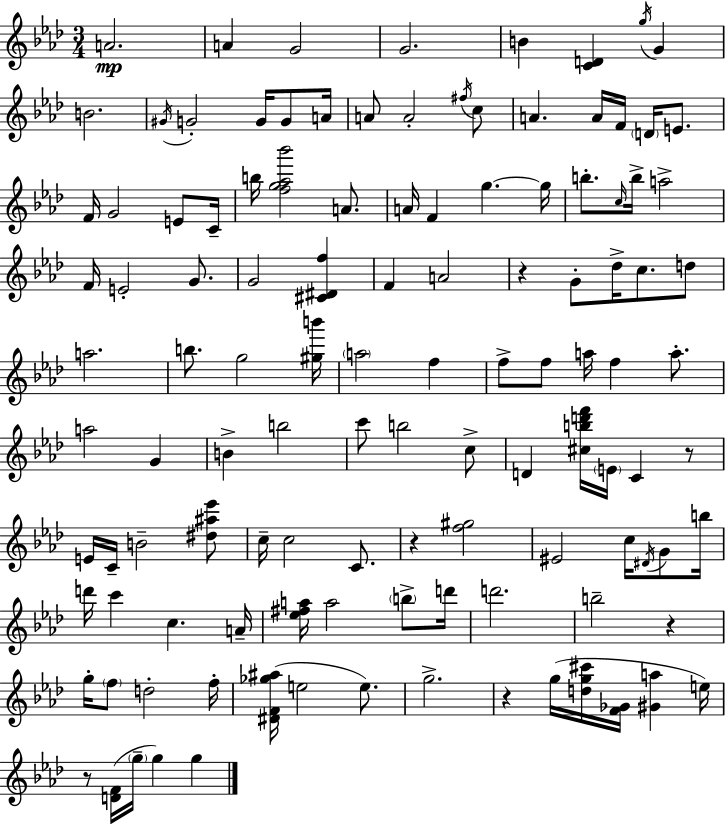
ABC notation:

X:1
T:
M:3/4
L:1/8
K:Ab
!mp!=A6 | =A2 G4 | G6 | =B2 [C=D]2 {/g/2} G2 |
=B6 | {/^G/2} .=G4 =G/2 =G =A/2 | =A .=A4 {/^f/2} c | =A3 =A/2 F/2 =D/2 =E3/2 |
F/2 G4 =E !tenuto!C/2 | =b/2 [fga_b']4 =A3/2 | =A/2 F2 g3- g/2 | .=b3/2 {c/2} !accent!=b/2 !accent!=a4 |
F/2 .=E4 G3/2 | G4 [^C^Df]2 | F2 =A4 | z2 .G !accent!d/2 c3/2 =d |
=a6 | =b3/2 g4 [^g=b']/2 | =a4 f2 | !accent!f f =a/2 f2 .=a3/2 |
=a4 G2 | !accent!=B2 =b4 | c' =b4 !accent!c | =D2 [^c=b=d'f']/2 =E/2 =C2 z |
=E/2 !tenuto!C/2 !tenuto!=B4 [^d^a_e'] | !tenuto!c/2 c4 C3/2 | z2 [f^g]4 | ^E4 c/2 {/^D/2} G =b/2 |
=d'/2 c'2 c3 !tenuto!=A/2 | [e^f=a]/2 =a4 !accent!=b =d'/2 | =d'6 | !tenuto!=b4 z2 |
.g/2 f .=d4 .f/2 | ([^DF_g^a]/2 =e4 =e3/2) | !accent!g6 | z2 (g/2 [=dg^c']/2 [F_G]/2 [^G=a]2 =e/2) |
z ([=DF]/2 !tenuto!g/2 g2) g2 |]